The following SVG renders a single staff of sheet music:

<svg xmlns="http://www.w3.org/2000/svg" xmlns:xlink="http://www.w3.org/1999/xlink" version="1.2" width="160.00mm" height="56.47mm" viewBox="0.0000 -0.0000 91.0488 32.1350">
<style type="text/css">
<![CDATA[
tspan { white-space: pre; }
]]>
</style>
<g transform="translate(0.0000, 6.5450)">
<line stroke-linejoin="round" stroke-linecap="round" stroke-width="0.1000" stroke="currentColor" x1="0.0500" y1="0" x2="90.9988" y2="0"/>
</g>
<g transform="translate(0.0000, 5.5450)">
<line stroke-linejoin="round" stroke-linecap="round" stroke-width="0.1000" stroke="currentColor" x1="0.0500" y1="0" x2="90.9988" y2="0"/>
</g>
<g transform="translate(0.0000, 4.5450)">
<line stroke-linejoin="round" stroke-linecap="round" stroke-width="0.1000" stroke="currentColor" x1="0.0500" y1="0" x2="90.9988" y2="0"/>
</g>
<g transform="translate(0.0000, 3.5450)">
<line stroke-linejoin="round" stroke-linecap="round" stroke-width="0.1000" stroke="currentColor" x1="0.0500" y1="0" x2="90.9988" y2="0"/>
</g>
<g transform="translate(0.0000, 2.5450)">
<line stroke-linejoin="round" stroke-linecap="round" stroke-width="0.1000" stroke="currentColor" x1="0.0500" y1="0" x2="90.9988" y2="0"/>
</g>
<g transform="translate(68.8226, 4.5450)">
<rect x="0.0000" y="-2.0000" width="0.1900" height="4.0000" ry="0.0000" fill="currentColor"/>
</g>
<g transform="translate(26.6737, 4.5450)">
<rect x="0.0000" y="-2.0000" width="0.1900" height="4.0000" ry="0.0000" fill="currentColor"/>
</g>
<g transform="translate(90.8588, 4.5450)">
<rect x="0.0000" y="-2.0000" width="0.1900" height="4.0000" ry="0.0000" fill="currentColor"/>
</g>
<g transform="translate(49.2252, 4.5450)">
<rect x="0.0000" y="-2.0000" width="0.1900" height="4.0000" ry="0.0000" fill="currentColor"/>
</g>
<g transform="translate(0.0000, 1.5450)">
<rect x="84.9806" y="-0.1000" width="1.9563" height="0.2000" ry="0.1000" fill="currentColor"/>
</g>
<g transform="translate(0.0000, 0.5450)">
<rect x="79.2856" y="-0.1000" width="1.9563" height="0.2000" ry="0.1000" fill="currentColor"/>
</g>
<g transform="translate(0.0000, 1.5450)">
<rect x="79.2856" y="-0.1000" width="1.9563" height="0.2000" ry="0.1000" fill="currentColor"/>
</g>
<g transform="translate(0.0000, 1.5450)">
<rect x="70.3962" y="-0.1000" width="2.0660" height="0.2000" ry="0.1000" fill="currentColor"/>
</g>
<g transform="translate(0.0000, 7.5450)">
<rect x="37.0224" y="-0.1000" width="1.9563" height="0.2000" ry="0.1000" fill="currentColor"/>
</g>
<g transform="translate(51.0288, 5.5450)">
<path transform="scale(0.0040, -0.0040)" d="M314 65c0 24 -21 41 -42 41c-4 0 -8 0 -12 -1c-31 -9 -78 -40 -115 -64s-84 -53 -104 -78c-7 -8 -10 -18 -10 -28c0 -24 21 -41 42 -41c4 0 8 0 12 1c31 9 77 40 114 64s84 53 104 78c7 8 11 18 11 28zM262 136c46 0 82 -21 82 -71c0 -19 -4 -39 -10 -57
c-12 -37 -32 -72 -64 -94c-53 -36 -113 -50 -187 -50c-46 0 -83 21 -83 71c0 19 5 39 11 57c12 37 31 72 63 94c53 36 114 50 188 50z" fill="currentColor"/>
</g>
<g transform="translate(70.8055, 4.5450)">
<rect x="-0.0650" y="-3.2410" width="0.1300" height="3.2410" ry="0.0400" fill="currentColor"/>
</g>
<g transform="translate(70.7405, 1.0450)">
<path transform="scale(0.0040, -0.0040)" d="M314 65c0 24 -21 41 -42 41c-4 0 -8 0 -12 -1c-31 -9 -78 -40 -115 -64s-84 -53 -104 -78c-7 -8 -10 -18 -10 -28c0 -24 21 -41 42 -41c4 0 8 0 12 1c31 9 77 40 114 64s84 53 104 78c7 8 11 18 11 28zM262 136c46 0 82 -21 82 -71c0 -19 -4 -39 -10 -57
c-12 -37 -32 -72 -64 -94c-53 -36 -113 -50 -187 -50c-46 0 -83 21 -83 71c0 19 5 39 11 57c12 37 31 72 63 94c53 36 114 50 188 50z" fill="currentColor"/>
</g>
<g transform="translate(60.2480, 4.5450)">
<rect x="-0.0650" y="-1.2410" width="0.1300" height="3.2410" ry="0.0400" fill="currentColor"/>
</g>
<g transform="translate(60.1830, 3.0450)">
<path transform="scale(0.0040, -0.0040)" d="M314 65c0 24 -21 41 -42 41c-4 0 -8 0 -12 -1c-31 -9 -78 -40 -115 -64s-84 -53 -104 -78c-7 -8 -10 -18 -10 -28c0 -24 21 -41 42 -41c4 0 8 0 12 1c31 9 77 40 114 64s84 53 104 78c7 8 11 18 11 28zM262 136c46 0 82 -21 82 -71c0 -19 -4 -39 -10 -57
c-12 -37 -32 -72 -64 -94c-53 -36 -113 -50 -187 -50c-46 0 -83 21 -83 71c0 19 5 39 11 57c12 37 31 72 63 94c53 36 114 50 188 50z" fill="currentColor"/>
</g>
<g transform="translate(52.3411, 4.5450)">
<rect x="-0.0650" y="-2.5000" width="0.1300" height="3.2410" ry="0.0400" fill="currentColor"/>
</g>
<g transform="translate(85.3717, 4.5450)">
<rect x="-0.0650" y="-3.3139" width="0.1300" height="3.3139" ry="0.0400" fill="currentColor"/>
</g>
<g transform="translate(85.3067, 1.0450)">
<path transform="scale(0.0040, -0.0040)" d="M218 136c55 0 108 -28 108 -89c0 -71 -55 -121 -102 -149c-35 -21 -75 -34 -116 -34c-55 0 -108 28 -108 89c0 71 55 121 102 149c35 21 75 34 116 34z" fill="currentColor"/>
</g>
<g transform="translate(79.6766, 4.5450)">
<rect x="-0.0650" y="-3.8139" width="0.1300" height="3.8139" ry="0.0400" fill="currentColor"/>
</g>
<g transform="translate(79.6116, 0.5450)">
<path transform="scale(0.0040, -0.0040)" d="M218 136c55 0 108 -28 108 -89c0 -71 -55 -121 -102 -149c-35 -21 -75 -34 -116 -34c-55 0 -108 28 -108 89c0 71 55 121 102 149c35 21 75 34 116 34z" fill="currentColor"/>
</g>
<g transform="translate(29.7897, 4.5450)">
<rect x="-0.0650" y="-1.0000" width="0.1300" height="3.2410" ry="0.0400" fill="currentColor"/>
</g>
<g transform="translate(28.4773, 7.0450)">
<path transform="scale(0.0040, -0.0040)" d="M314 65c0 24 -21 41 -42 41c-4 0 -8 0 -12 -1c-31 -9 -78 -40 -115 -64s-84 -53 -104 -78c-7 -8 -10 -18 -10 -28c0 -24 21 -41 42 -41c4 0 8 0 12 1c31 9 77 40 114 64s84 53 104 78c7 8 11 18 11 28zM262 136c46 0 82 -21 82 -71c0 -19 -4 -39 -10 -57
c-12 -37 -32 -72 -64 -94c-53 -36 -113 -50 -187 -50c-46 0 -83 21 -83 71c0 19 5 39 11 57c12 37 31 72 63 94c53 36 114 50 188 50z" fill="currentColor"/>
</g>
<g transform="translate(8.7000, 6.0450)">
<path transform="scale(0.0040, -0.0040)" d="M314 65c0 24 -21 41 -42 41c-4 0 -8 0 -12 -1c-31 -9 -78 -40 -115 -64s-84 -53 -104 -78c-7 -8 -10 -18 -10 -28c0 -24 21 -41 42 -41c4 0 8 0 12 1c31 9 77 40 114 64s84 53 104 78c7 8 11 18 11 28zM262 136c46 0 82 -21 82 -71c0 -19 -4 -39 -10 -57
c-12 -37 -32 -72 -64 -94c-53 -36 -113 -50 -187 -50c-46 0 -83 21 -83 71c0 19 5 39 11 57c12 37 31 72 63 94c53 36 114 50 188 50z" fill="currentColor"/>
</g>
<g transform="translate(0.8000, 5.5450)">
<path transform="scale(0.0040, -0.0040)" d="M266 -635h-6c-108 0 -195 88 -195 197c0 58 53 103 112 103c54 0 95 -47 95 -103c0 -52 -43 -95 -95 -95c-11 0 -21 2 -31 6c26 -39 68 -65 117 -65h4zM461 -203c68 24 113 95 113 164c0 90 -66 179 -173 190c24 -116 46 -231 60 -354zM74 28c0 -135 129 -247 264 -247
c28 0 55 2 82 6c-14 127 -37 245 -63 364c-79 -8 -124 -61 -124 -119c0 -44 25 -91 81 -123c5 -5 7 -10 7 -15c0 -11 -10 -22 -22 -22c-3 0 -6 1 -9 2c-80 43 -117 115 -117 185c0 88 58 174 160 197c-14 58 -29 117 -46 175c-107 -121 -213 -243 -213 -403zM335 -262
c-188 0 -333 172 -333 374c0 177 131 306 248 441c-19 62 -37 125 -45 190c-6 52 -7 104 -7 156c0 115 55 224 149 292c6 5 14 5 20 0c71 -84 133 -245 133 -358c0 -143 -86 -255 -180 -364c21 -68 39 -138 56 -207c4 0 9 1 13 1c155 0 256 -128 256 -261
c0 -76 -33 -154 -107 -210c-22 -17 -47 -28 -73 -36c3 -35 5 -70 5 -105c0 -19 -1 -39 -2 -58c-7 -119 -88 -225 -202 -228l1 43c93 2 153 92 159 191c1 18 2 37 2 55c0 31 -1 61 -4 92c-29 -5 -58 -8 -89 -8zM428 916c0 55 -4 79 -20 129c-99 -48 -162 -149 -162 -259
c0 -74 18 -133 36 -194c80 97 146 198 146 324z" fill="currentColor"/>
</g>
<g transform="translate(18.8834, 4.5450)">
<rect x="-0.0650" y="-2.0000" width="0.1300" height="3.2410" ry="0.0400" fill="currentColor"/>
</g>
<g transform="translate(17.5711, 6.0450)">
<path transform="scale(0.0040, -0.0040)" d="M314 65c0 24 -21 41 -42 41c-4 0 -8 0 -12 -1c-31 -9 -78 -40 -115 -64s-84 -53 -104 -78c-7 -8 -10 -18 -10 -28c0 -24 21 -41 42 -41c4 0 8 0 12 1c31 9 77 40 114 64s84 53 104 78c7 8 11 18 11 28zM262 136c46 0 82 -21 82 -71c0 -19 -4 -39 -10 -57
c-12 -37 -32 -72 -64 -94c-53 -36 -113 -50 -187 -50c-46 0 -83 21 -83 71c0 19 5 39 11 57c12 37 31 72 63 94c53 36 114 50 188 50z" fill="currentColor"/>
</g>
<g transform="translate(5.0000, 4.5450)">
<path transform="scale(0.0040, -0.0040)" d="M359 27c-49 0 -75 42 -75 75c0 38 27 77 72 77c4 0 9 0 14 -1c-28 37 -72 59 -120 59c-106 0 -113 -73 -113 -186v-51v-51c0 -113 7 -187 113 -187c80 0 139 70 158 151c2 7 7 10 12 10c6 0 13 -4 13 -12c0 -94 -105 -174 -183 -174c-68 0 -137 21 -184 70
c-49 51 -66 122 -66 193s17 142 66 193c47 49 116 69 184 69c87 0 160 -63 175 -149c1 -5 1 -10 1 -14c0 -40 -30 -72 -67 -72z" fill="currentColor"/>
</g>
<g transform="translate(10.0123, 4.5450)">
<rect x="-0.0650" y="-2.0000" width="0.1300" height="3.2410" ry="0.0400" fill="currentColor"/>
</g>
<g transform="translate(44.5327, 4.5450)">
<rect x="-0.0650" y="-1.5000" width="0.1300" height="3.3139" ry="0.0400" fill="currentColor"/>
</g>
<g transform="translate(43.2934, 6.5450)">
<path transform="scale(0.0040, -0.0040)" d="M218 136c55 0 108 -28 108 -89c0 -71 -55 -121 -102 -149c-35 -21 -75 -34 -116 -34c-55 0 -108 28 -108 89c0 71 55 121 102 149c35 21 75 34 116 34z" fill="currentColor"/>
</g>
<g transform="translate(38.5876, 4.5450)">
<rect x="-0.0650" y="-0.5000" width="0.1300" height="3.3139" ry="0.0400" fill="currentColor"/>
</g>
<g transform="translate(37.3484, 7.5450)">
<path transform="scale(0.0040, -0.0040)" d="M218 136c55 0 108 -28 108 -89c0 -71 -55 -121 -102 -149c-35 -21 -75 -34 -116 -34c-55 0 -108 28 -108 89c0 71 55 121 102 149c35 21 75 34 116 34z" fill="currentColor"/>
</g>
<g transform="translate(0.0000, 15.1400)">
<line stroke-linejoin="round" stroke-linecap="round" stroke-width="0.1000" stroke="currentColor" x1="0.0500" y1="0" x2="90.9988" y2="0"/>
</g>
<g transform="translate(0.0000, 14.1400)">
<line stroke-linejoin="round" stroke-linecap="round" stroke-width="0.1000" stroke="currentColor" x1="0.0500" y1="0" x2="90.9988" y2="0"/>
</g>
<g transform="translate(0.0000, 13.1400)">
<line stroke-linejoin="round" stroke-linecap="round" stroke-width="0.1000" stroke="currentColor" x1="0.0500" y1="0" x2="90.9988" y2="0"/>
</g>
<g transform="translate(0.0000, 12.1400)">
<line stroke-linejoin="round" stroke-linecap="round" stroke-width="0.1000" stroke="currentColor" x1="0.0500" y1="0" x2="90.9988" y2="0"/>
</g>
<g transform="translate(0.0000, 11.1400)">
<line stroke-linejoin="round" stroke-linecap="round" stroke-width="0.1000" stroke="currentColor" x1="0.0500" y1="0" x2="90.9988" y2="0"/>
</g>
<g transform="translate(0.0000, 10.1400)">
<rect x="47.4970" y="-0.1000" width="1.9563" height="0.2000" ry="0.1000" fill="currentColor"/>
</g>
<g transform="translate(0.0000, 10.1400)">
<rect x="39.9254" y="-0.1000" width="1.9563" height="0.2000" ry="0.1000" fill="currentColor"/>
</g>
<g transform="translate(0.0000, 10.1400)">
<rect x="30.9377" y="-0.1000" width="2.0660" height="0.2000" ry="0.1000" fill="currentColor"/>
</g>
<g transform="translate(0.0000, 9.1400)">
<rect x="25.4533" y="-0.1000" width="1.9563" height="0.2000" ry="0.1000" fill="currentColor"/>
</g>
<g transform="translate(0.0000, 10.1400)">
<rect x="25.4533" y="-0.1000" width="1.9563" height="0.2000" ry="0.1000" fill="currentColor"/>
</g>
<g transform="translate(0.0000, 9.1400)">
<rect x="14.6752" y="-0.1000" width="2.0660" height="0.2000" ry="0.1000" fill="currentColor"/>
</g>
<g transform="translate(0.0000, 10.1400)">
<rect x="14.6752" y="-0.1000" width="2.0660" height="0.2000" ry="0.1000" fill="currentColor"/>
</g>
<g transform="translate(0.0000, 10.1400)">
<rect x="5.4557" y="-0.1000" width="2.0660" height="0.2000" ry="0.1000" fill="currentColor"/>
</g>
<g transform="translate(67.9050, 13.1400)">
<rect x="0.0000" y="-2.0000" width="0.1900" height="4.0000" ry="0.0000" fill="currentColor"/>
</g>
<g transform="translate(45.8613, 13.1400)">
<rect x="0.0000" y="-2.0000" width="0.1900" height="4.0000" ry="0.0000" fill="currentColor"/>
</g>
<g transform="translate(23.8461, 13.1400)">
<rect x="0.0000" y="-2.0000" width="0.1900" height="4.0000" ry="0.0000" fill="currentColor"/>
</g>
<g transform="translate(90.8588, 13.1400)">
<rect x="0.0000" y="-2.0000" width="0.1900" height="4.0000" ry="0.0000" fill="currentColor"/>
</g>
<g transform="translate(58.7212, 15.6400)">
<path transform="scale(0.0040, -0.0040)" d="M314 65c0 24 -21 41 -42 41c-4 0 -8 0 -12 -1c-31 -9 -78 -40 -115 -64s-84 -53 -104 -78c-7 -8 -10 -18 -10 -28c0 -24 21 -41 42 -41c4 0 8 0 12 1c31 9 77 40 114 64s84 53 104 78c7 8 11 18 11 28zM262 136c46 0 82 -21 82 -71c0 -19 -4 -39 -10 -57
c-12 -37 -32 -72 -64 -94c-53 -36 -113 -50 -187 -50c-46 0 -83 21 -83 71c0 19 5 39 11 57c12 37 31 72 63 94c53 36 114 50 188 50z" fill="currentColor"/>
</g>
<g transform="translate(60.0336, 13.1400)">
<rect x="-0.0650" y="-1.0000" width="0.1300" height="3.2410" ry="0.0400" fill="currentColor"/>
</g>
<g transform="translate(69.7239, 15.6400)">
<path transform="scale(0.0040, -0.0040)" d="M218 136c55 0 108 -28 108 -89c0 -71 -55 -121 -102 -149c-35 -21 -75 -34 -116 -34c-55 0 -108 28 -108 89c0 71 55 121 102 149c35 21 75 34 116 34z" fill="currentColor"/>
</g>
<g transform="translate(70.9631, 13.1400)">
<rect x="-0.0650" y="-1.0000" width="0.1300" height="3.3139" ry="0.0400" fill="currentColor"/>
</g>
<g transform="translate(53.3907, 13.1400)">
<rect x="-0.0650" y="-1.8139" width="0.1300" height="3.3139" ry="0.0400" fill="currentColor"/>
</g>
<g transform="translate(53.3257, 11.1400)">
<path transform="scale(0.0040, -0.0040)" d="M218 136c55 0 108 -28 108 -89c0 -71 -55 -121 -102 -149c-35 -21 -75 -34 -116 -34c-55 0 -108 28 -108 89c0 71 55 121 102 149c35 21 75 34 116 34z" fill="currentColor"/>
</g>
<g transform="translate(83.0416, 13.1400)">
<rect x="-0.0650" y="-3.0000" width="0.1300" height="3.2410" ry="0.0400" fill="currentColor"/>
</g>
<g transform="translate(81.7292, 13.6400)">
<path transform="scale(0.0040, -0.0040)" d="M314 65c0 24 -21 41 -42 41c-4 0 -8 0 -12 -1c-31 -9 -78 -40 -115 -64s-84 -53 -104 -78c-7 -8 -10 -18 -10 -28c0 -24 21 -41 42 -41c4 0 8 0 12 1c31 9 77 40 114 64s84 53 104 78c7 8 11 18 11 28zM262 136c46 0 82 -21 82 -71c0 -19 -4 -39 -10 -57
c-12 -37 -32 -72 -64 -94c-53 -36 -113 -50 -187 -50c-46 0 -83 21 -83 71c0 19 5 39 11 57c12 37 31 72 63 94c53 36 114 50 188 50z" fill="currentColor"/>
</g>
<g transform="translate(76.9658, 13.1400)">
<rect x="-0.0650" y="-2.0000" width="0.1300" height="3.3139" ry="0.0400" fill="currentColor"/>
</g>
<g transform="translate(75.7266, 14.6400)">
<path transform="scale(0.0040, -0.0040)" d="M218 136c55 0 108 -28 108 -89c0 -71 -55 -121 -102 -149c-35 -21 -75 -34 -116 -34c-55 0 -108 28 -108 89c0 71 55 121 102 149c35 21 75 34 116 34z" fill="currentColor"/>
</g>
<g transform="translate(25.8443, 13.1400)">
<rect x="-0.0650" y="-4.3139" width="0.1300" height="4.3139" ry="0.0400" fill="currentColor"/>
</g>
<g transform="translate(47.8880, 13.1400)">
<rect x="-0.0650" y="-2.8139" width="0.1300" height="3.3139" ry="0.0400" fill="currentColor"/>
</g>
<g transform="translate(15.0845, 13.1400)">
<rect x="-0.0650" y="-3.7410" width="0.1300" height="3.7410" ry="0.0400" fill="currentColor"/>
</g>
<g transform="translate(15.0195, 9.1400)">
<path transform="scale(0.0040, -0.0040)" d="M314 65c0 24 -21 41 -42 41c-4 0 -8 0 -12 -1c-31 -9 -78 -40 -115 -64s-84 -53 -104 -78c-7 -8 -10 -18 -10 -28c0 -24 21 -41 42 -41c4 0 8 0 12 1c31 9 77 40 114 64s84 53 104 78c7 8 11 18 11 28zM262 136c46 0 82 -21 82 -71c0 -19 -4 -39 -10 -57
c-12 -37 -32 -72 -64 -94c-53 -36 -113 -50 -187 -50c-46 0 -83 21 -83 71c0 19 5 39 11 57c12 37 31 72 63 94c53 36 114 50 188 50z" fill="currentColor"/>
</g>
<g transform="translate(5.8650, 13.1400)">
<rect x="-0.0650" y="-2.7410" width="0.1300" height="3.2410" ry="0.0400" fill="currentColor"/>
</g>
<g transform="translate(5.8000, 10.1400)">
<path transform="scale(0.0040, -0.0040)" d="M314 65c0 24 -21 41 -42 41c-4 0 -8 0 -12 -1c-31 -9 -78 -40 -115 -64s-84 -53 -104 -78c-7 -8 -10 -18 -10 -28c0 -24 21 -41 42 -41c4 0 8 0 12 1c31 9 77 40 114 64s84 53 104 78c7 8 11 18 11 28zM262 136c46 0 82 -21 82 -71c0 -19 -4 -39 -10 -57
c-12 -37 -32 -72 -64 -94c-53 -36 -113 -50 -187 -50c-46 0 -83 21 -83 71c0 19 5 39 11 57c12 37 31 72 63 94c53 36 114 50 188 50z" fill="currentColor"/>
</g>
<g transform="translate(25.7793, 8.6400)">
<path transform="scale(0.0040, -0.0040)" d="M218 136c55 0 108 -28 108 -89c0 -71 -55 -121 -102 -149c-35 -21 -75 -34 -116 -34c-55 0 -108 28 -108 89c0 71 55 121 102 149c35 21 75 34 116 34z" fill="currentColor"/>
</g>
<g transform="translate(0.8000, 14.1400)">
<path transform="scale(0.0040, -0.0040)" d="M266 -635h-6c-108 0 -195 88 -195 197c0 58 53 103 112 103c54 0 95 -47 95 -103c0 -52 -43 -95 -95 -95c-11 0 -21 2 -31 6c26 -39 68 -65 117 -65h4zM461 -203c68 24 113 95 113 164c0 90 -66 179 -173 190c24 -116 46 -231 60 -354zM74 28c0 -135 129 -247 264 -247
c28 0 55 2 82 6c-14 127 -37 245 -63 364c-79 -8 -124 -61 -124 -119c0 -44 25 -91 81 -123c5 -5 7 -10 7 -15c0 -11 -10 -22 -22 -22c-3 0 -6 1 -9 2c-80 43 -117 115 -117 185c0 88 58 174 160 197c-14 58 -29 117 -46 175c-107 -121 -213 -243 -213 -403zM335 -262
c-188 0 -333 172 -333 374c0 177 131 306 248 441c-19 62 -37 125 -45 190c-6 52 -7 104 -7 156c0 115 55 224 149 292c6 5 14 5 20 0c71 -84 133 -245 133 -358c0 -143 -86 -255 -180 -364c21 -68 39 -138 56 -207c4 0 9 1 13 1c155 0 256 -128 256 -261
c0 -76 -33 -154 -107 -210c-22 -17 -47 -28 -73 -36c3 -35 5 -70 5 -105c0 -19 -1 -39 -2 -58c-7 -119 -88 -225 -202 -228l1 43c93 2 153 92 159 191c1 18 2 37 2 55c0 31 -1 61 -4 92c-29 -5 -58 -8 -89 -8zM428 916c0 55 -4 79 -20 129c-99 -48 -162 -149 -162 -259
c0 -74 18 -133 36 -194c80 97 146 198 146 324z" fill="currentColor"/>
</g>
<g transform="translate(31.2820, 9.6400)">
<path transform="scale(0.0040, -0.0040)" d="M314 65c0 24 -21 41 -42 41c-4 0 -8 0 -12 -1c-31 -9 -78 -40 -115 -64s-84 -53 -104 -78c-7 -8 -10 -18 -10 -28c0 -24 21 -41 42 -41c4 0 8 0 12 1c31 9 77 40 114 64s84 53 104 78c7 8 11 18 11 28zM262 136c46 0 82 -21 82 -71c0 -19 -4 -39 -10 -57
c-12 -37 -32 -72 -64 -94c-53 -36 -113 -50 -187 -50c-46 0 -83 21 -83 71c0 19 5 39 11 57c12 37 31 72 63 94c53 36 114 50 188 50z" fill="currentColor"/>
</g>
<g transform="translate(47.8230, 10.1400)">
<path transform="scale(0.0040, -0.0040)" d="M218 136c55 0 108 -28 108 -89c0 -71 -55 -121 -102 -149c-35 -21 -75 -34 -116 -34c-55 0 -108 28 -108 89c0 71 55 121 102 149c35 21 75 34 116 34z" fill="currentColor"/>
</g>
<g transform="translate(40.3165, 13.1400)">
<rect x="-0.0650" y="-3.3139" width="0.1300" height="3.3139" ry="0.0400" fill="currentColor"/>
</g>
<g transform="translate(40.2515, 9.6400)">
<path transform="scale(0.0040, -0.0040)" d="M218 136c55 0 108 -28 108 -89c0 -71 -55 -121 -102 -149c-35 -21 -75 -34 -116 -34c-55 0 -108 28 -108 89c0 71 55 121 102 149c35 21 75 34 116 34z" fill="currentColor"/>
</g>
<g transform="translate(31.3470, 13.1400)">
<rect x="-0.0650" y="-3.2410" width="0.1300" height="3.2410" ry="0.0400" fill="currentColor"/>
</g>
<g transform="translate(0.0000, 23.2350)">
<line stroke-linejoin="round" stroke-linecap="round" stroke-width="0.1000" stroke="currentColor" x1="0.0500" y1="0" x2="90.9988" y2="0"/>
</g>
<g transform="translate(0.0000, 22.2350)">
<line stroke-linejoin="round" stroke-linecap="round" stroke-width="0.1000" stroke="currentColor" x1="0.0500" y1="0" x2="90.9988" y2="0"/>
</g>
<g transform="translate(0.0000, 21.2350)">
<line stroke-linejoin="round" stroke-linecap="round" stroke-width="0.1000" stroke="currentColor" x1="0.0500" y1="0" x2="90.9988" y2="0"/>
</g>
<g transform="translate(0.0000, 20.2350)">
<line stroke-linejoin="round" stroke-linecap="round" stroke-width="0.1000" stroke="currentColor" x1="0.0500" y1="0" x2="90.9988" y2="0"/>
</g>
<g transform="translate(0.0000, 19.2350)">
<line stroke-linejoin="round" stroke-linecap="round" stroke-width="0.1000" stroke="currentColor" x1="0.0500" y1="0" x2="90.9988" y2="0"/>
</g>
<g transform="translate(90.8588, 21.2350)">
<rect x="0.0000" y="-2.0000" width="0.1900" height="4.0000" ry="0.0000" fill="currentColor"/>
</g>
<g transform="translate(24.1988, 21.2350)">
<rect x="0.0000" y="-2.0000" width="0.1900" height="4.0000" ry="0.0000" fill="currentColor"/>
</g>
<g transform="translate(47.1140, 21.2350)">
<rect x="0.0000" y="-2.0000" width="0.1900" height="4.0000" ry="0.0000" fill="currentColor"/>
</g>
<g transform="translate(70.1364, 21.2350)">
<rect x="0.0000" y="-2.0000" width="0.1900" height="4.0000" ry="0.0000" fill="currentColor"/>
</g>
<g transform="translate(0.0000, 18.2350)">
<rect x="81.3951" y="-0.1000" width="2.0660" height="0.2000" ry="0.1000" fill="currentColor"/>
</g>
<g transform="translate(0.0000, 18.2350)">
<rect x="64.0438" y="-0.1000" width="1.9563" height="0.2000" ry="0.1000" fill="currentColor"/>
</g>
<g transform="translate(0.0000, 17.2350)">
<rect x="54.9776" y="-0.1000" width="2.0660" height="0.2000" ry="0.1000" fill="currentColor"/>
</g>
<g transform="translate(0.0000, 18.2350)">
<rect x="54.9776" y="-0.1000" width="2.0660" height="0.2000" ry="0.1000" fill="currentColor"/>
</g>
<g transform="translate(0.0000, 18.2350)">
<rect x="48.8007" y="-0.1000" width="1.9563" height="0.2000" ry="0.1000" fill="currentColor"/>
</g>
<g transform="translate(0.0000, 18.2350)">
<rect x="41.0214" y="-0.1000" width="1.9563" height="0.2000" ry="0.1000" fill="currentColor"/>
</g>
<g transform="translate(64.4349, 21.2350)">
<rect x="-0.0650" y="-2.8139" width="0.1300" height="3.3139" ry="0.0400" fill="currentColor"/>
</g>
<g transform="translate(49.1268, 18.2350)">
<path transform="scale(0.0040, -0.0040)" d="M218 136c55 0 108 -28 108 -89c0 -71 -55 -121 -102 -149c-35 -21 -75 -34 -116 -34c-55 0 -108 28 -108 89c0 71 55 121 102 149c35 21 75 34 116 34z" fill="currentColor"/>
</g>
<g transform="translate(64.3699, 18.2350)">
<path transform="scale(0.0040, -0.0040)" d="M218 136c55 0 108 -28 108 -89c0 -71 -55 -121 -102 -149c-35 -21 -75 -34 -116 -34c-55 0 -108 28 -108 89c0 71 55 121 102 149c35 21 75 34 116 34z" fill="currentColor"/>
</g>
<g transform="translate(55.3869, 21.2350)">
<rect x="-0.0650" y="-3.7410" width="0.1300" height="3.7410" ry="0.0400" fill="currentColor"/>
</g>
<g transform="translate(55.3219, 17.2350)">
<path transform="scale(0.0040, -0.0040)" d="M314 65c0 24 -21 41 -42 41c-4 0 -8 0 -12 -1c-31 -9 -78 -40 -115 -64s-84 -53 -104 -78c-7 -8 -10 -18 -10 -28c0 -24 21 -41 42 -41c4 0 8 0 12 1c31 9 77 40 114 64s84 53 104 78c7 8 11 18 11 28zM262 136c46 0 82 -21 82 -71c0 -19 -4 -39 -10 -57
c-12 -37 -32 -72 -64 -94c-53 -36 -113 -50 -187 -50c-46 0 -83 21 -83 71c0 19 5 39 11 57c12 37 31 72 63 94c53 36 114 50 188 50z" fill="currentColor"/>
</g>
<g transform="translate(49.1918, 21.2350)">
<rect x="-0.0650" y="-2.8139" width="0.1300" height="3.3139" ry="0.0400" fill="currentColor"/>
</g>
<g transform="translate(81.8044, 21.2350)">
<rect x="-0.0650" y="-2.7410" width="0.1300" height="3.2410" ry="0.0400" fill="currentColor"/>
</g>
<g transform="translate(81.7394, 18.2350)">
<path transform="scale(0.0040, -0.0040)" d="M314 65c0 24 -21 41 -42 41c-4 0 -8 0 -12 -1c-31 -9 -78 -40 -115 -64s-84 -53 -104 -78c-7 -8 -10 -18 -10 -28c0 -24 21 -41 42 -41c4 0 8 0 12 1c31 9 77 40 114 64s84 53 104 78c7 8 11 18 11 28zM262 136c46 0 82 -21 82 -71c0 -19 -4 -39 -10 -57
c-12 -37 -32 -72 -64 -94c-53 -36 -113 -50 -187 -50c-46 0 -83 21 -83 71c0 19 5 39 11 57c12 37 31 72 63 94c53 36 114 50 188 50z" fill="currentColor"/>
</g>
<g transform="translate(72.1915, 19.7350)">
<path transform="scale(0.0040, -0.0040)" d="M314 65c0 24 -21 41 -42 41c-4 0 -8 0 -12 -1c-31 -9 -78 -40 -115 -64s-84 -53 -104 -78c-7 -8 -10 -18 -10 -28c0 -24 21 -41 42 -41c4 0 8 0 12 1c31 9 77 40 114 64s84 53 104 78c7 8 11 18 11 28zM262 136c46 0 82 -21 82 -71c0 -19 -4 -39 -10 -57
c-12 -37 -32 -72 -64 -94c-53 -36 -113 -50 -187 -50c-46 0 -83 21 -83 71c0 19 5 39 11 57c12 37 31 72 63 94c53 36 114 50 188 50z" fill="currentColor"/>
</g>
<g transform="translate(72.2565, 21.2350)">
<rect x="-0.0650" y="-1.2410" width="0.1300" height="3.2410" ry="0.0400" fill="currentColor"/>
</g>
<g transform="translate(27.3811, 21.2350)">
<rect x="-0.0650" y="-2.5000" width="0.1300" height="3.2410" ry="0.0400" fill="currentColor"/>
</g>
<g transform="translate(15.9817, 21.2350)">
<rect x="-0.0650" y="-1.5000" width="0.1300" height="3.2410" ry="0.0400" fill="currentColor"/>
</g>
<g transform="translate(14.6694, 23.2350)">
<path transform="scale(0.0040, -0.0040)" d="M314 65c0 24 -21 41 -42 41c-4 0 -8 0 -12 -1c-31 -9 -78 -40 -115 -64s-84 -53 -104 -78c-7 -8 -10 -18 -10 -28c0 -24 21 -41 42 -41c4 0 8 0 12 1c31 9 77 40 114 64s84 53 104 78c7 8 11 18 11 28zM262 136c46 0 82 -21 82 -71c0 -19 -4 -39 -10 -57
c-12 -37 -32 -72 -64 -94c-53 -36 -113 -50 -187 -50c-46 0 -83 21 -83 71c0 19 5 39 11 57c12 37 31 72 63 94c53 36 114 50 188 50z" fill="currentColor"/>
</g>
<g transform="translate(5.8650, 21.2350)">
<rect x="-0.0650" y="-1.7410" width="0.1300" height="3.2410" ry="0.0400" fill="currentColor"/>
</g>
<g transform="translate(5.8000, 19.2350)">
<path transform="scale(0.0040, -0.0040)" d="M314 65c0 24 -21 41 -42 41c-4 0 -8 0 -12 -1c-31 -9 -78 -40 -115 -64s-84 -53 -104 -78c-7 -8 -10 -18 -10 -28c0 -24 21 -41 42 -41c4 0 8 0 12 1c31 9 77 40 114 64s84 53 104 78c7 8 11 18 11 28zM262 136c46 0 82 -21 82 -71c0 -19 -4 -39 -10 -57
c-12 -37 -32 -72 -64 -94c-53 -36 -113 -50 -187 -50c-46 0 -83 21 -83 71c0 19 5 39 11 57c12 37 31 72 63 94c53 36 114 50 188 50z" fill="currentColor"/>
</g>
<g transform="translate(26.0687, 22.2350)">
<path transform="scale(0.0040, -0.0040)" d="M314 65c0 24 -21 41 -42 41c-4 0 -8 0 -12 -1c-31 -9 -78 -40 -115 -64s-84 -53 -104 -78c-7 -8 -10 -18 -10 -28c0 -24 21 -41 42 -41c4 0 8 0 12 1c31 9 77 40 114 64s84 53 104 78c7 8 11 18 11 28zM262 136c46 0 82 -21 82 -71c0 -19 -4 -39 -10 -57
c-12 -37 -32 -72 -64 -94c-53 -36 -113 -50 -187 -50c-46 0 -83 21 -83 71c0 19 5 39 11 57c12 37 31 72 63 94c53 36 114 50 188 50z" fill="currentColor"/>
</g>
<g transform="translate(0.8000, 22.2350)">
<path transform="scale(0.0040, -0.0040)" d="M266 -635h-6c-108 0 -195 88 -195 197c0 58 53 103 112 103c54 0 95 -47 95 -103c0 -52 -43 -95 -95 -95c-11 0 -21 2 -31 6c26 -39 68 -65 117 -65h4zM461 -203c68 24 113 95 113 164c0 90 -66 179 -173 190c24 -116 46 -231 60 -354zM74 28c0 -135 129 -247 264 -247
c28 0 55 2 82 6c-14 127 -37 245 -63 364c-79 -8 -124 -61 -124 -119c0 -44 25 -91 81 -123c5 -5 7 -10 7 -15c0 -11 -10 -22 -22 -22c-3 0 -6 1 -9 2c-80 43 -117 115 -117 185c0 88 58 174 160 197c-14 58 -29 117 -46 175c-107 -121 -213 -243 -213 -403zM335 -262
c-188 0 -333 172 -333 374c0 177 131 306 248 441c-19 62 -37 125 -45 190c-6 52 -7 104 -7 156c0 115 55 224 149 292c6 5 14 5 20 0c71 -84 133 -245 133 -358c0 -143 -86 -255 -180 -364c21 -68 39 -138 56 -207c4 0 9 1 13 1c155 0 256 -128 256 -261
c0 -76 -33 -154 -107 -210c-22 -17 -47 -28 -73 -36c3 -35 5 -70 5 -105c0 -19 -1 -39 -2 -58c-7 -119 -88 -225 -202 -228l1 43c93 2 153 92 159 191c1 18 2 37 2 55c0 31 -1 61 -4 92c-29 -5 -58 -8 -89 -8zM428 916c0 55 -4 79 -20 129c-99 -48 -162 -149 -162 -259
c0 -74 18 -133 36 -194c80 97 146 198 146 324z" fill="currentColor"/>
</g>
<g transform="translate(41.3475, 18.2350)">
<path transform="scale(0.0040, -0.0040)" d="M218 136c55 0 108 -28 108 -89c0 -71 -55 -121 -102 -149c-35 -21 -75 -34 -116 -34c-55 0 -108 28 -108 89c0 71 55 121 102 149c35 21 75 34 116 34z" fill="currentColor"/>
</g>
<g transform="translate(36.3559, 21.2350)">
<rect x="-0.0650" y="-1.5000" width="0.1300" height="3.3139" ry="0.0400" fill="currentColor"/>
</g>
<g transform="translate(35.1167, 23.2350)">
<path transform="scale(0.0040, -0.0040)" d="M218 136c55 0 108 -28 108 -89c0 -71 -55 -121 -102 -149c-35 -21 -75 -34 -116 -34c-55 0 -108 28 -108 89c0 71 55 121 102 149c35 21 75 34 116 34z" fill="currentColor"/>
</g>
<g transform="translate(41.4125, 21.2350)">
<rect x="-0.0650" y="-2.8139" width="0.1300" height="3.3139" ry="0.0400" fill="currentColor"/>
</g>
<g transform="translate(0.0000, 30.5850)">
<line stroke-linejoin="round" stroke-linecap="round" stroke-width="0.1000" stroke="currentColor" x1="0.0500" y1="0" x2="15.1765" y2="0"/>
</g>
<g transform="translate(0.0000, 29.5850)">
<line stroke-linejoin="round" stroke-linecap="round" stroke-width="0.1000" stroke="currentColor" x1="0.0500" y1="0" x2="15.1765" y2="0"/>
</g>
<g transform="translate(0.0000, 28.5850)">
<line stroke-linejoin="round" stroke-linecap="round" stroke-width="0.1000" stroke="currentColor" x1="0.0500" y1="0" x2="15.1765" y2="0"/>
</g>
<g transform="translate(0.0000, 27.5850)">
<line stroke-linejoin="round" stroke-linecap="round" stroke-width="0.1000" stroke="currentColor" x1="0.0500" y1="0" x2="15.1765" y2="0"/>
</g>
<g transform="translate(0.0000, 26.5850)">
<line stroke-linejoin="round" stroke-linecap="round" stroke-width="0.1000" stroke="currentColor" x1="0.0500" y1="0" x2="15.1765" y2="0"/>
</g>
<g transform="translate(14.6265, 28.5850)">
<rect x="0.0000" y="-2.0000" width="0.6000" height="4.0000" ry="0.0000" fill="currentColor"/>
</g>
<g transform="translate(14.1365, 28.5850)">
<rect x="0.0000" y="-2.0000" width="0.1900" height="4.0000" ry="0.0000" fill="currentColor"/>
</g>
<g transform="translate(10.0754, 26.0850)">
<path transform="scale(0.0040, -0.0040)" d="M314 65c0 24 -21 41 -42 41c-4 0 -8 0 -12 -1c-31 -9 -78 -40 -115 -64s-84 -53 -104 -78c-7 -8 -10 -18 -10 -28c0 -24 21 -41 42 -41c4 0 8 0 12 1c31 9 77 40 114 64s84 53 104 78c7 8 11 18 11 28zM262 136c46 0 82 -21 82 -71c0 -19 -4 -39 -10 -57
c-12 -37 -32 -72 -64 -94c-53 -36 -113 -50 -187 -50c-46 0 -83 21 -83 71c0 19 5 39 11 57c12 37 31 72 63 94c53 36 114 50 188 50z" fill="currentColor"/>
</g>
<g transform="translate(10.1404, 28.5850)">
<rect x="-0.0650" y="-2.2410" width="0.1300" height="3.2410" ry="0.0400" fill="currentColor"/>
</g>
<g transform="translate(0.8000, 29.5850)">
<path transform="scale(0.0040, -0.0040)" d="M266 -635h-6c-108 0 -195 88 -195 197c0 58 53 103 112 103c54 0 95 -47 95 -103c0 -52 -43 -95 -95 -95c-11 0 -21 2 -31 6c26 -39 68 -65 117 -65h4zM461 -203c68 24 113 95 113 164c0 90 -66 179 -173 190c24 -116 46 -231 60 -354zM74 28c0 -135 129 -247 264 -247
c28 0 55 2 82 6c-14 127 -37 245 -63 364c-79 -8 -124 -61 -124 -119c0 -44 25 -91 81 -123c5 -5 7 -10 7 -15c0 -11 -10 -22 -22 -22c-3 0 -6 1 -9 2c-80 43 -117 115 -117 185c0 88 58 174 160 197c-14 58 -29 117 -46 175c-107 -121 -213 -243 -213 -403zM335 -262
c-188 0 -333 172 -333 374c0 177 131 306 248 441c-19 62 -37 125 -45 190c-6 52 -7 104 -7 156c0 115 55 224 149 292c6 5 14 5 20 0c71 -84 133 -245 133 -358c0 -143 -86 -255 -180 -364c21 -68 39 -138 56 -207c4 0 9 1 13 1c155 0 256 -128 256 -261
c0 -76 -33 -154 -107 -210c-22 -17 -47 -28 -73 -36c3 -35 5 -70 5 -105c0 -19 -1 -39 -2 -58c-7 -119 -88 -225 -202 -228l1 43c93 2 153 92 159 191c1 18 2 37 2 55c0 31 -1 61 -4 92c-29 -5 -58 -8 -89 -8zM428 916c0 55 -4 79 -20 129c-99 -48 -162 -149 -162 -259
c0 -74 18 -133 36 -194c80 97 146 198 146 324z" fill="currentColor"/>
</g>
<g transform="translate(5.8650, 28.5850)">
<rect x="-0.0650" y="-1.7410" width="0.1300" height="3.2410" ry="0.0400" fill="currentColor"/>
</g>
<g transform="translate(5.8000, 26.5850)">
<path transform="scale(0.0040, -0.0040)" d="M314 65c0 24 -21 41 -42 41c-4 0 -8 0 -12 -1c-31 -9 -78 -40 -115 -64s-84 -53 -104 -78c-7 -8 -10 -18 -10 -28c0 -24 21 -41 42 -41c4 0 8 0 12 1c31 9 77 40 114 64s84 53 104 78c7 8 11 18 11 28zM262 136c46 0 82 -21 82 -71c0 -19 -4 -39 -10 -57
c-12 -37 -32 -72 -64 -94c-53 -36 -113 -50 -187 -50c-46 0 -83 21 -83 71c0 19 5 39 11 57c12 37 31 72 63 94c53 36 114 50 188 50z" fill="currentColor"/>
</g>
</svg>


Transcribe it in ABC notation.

X:1
T:
M:C
L:1/8
K:C
F4 F4 | D4 C2 E2 | G4 e4 | b4 c'2 b2 |
a4 c'4 | d'2 b4 b2 | a2 f2 D4 | D2 F2 A4 |
f4 E4 | G4 E2 a2 | a2 c'4 a2 | e4 a4 |
f4 g4 |]